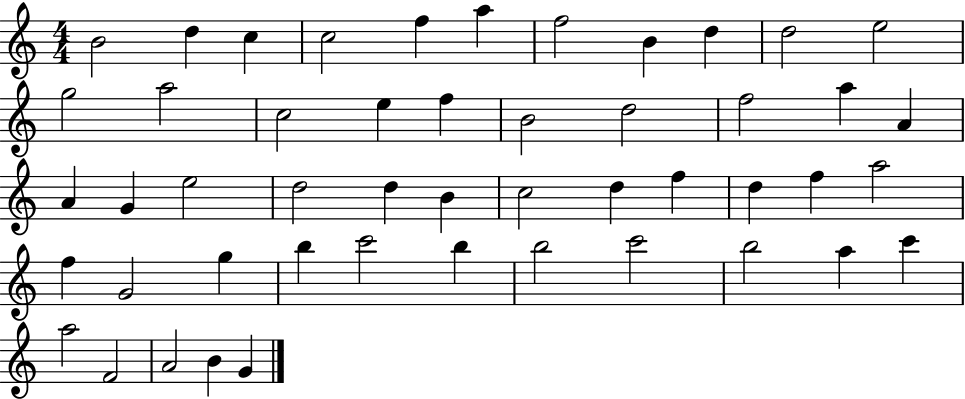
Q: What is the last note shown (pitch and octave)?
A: G4